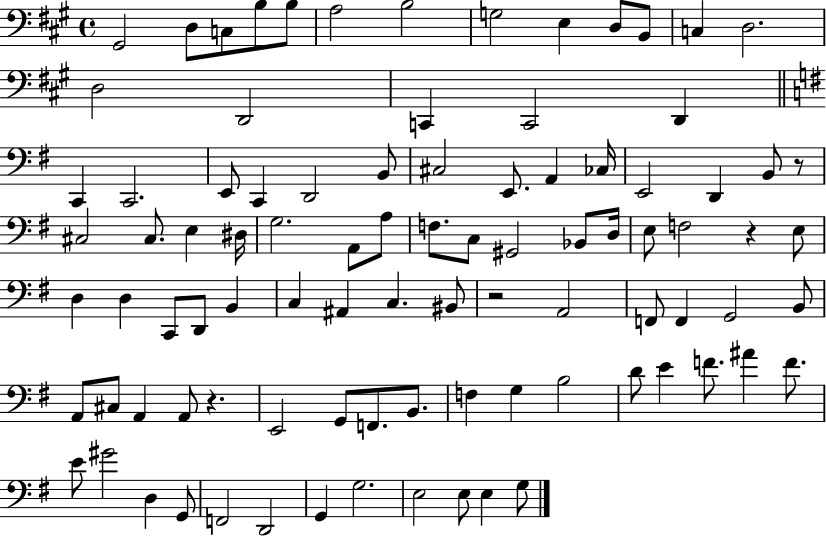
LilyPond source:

{
  \clef bass
  \time 4/4
  \defaultTimeSignature
  \key a \major
  gis,2 d8 c8 b8 b8 | a2 b2 | g2 e4 d8 b,8 | c4 d2. | \break d2 d,2 | c,4 c,2 d,4 | \bar "||" \break \key g \major c,4 c,2. | e,8 c,4 d,2 b,8 | cis2 e,8. a,4 ces16 | e,2 d,4 b,8 r8 | \break cis2 cis8. e4 dis16 | g2. a,8 a8 | f8. c8 gis,2 bes,8 d16 | e8 f2 r4 e8 | \break d4 d4 c,8 d,8 b,4 | c4 ais,4 c4. bis,8 | r2 a,2 | f,8 f,4 g,2 b,8 | \break a,8 cis8 a,4 a,8 r4. | e,2 g,8 f,8. b,8. | f4 g4 b2 | d'8 e'4 f'8. ais'4 f'8. | \break e'8 gis'2 d4 g,8 | f,2 d,2 | g,4 g2. | e2 e8 e4 g8 | \break \bar "|."
}